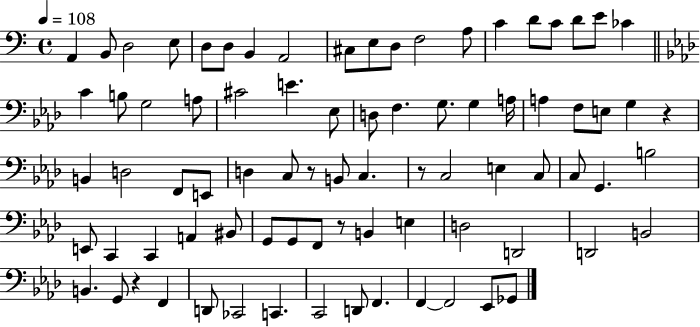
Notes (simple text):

A2/q B2/e D3/h E3/e D3/e D3/e B2/q A2/h C#3/e E3/e D3/e F3/h A3/e C4/q D4/e C4/e D4/e E4/e Cb4/q C4/q B3/e G3/h A3/e C#4/h E4/q. Eb3/e D3/e F3/q. G3/e. G3/q A3/s A3/q F3/e E3/e G3/q R/q B2/q D3/h F2/e E2/e D3/q C3/e R/e B2/e C3/q. R/e C3/h E3/q C3/e C3/e G2/q. B3/h E2/e C2/q C2/q A2/q B#2/e G2/e G2/e F2/e R/e B2/q E3/q D3/h D2/h D2/h B2/h B2/q. G2/e R/q F2/q D2/e Cb2/h C2/q. C2/h D2/e F2/q. F2/q F2/h Eb2/e Gb2/e